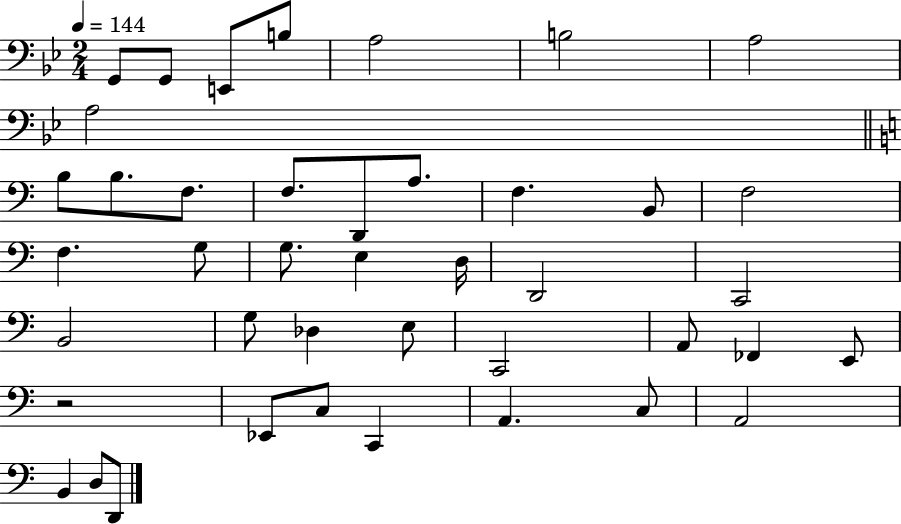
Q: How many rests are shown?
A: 1